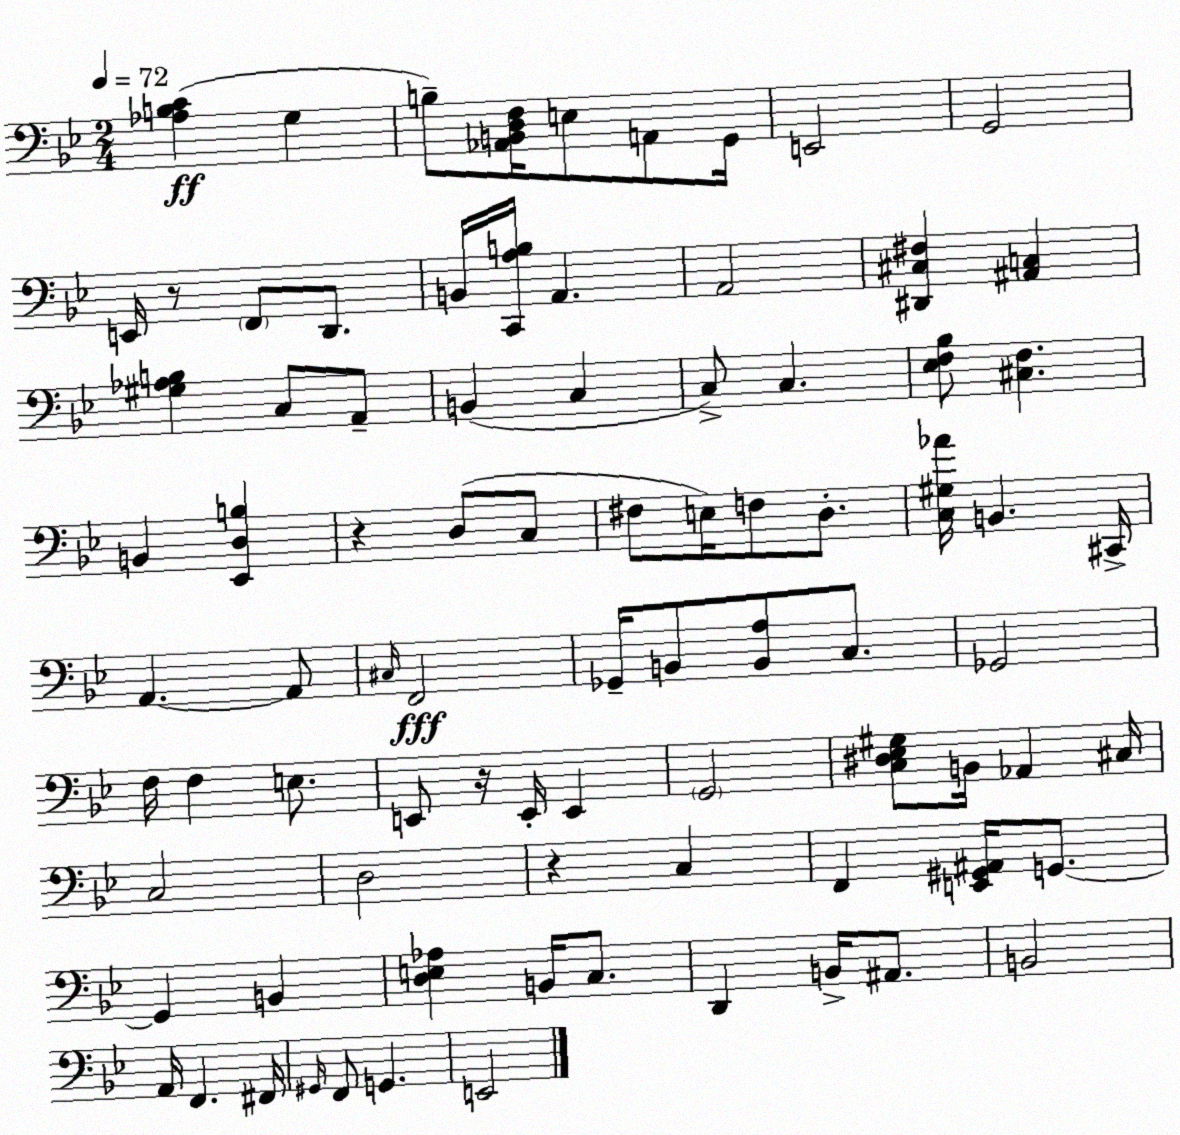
X:1
T:
M:2/4
L:1/8
Q:1/4=72
K:Gm clef=bass
(!ff![_A,=B,C]2 G,2 | !tenuto!=B,) [_A,,=B,,D,F,]/2 =E, =A,, G,,/2 | =E,,4 | G,,4 |
=E,,/2 z F,, D,,3/2 | =B,,/2 [C,,A,=B,]/2 A,,3 | A,,4 | [^D,,^C,^F,]2 [^A,,=C,]2 |
[^G,_A,=B,]2 C, !tenuto!=A,, | (=B,,2 C,2 | !accent!C,) C,3 | [E,F,B,] [^C,F,]3 |
=B,,2 [E,,D,=B,]2 | z2 (D, C, | ^F, =E,/2) =F, .D,3/2 | [C,^G,_A]/2 =B,,3 !accent!^C,,/2 |
A,,3- A,, | {^C,/2} !fff!F,,4 | !tenuto!_G,,/2 =B,, [=B,,A,] C,3/2 | _G,,4 |
F,/2 F,2 =E,3/2 | =E,, z/2 .=E,,/2 =E,,2 | G,,4 | [C,^D,E,^G,] =B,,/2 _A,,2 ^C,/2 |
C,4 | D,4 | z2 C,2 | F,,2 [=E,,^G,,^A,,]/2 =G,,3/2- |
G,,2 =B,,2 | [D,=E,_A,]2 =B,,/2 C,3/2 | D,,2 !accent!=B,,/2 ^A,,3/2 | =B,,4 |
A,,/2 F,,3 ^F,,/2 | {^G,,/2} F,, =G,,3 | =E,,4 |]